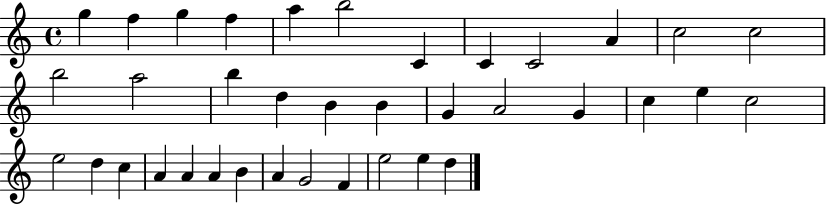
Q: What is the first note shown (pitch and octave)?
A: G5